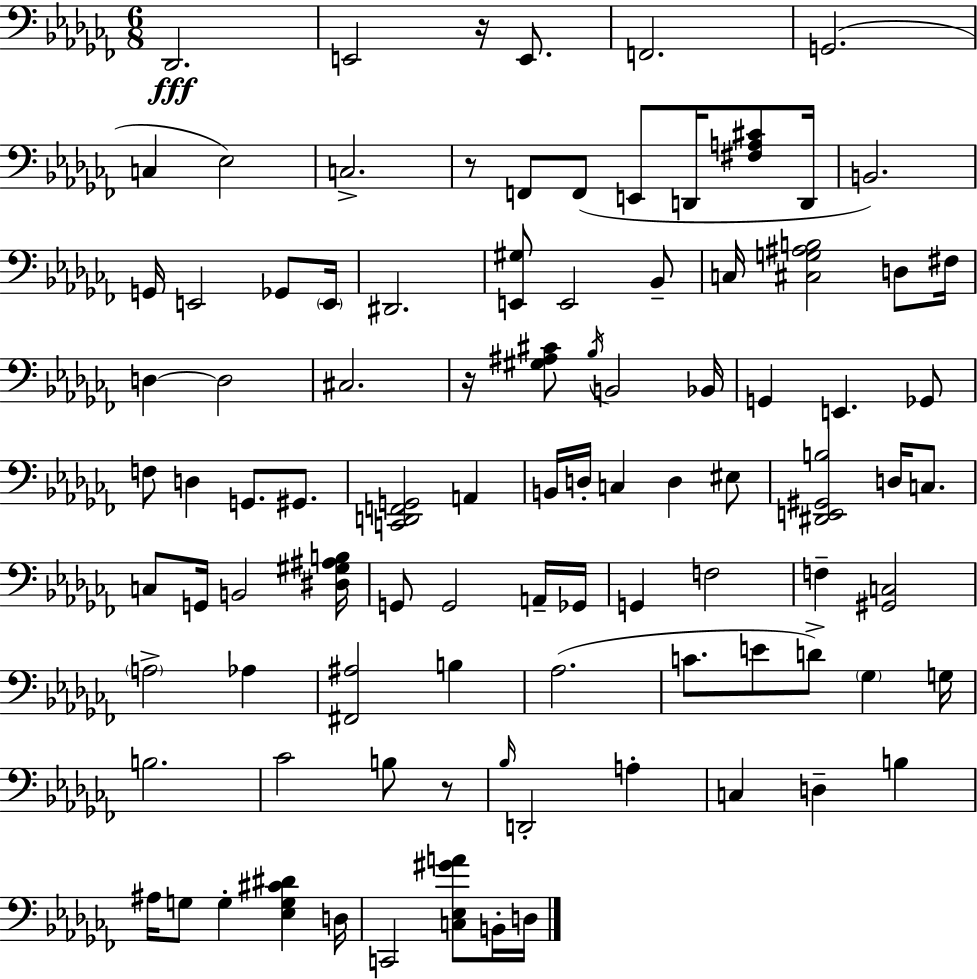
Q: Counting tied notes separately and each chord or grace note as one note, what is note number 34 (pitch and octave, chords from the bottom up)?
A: Bb2